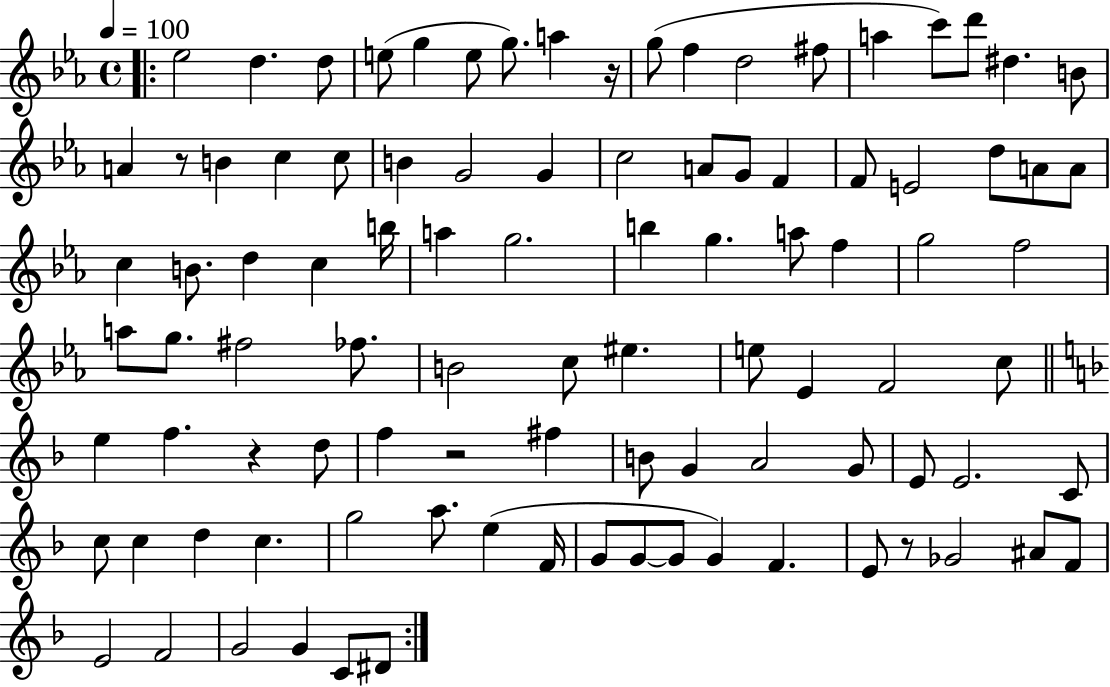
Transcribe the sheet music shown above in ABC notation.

X:1
T:
M:C
L:1/8
Q:1/4=100
K:Eb
|: e4 d3 d | (=e g2 =e g3/2) =a2 z/2 | (g f2 d4 ^f | =a2 c') d' ^d3 =B |
=A2 z =B2 c2 c | =B2 G4 G2 | c4 =A G F2 | F =E4 d =A =A |
c2 =B3/2 d2 c2 =b/2 | =a2 g6 | =b2 g3 =a f2 | g4 f4 |
=a g3/2 ^f4 _f3/2 | =B4 c ^e3 | =e _E2 F4 c ||
K:F
e2 f3 z2 d | f2 z4 ^f2 | =B G2 A4 G | E E6 C |
c c2 d2 c3 | g4 a3/2 (e2 F/2 | G G- G G2) F3 | E z _G4 ^A F |
E4 F4 | G4 G2 C ^D :|